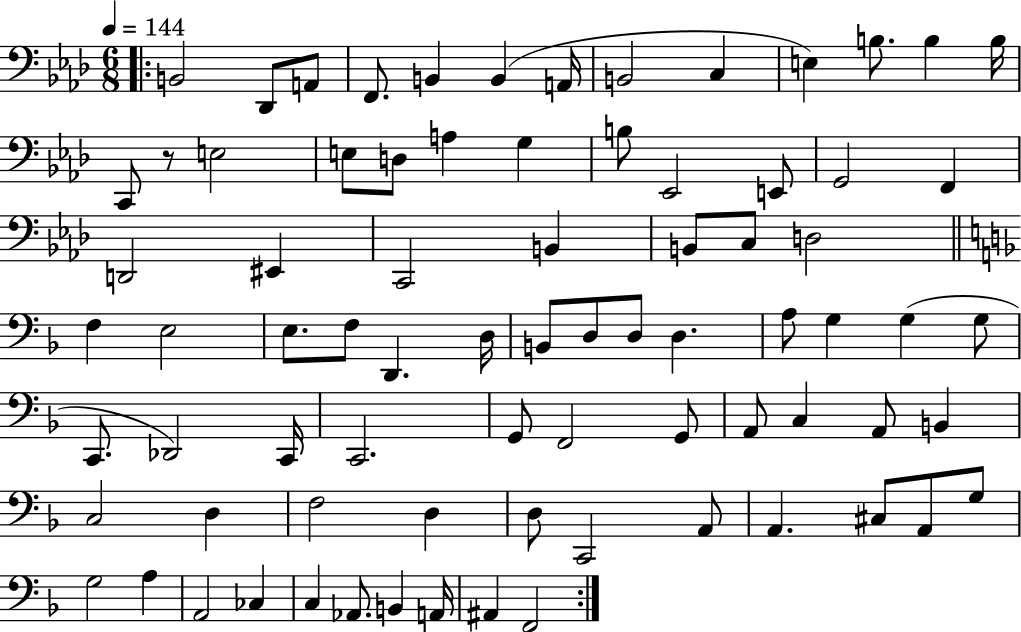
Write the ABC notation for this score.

X:1
T:
M:6/8
L:1/8
Q:1/4=144
K:Ab clef=bass
|: =B,,4 D,, =A,, | F,,3/2 =B,,2 (=B,,2 =A,,/2 | =B,,4 C,2 | =E,2) =B,3/2 =B,2 =B,/2 |
C,, z =E,4 | =E, =D, =A,2 G,2 | =B, E,,4 =E,, | G,,4 F,,2 |
=D,,4 ^E,,2 | C,,4 =B,,2 | =B,, C, =D,4 ||
K:Dm clef=bass
F,2 E,4 | E,3/2 F, D,,3 D,/2 | =B,, D, D, D,3 | A, G,2 (G,2 G, |
C,,3/2 _D,,4) C,,/2 | C,,6 | G,, F,,4 G,, | A,, C,2 A,, =B,,2 |
C,4 D,2 | F,4 D,2 | D, C,,4 A,, | A,,3 ^C, A,, G, |
G,4 A,2 | A,,4 _C,2 | C,2 _A,,3/2 =B,,2 =A,,/2 | ^A,,2 F,,4 :|